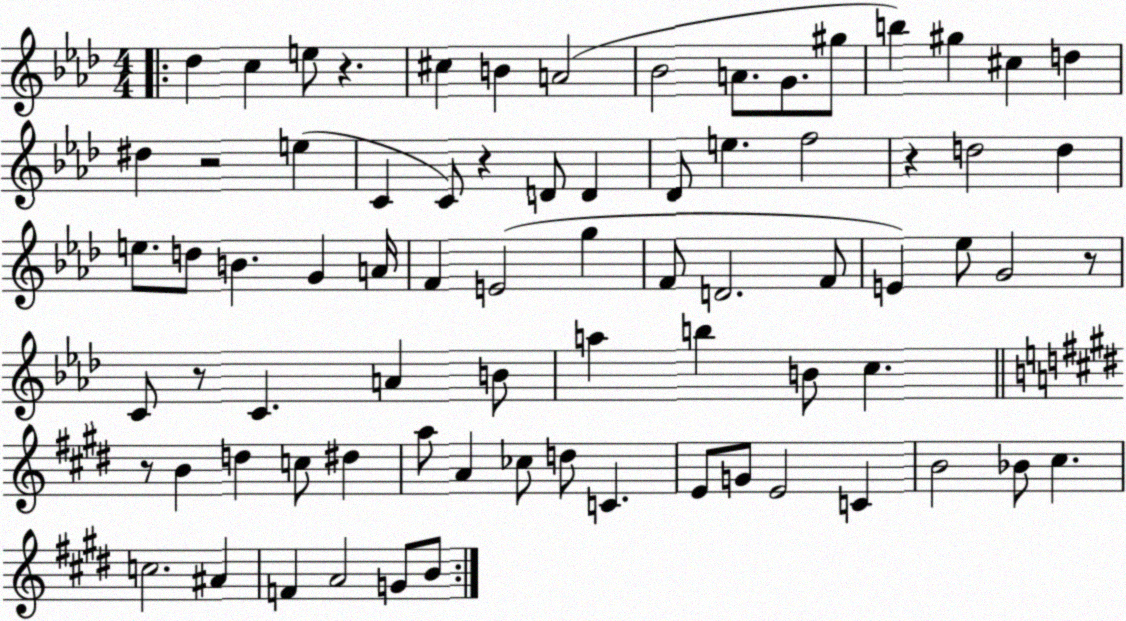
X:1
T:
M:4/4
L:1/8
K:Ab
|: d2 c2 =e z3 | ^c2 =B2 (=A4 | B4 =A3/2 G3/2 ^g | =b2) ^g2 ^c2 =d2 |
^d2 z4 (=e2 | C2 C) z2 =D =D2 | D =e3 f4 | z2 =d4 =d2 |
=e3/2 =d =B3 G2 =A/2 | F2 (=E4 g2 | F =D6 F | =E2) _e G4 z |
C z C3 =A2 =B | =a2 =b2 =B c3 ||
K:E
z B2 =d2 =c ^d2 | a A2 _c =d =C3 | E =G E4 =C2 | B4 _B c3 |
=c6 ^A2 | =F2 A4 =G B :|